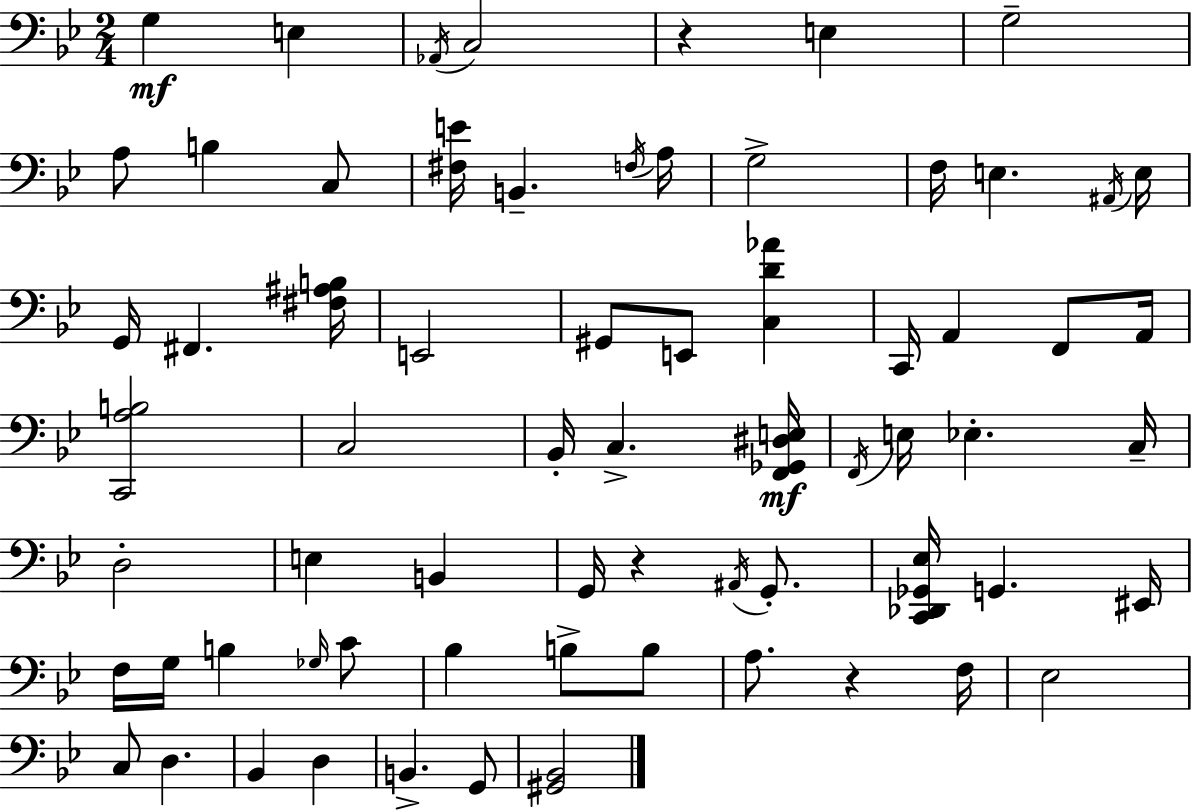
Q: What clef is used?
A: bass